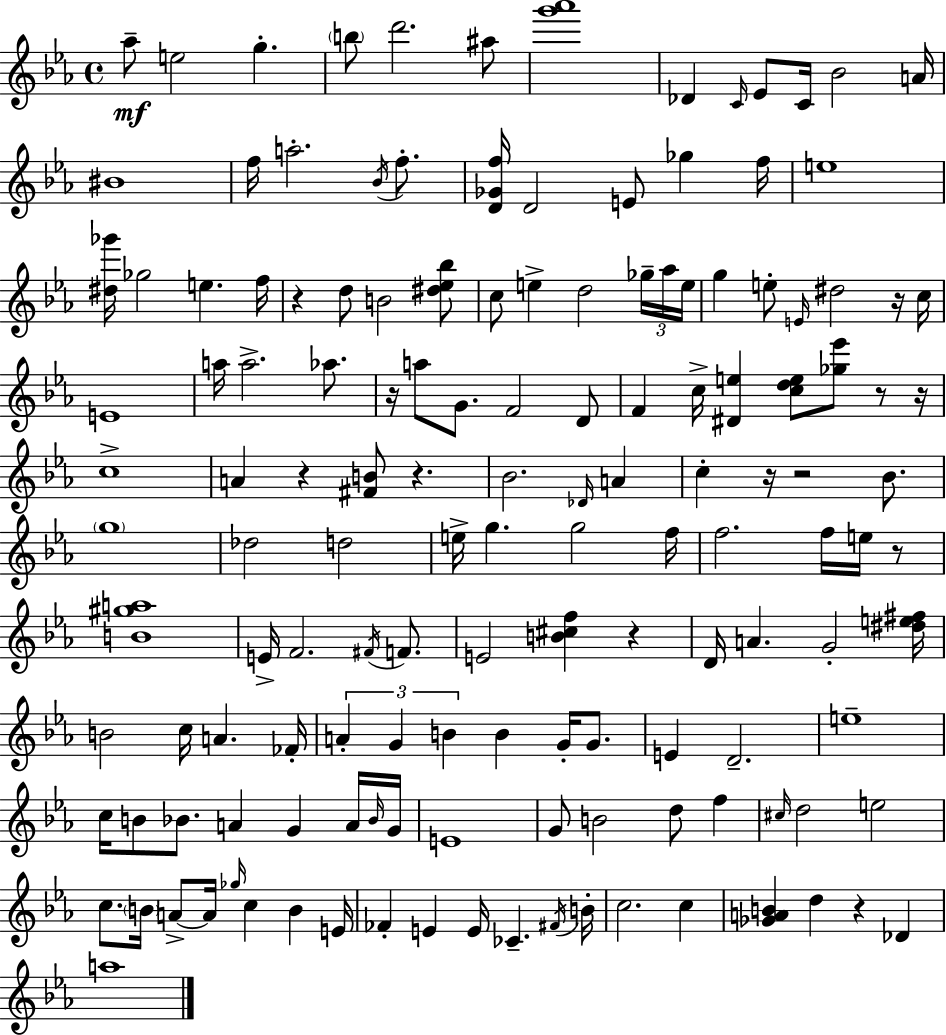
Ab5/e E5/h G5/q. B5/e D6/h. A#5/e [G6,Ab6]/w Db4/q {C4/s} Eb4/e C4/s Bb4/h A4/s B#4/w F5/s A5/h. {Bb4/s} F5/e. [D4,Gb4,F5]/s D4/h E4/e Gb5/q F5/s E5/w [D#5,Gb6]/s Gb5/h E5/q. F5/s R/q D5/e B4/h [D#5,Eb5,Bb5]/e C5/e E5/q D5/h 3(Gb5/s Ab5/s E5/s) G5/q E5/e {E4/s} D#5/h R/s C5/s E4/w A5/s A5/h. Ab5/e. R/s A5/e G4/e. F4/h D4/e F4/q C5/s [D#4,E5]/q [C5,D5,E5]/e [Gb5,Eb6]/e R/e R/s C5/w A4/q R/q [F#4,B4]/e R/q. Bb4/h. {Db4/s} A4/q C5/q R/s R/h Bb4/e. G5/w Db5/h D5/h E5/s G5/q. G5/h F5/s F5/h. F5/s E5/s R/e [B4,G#5,A5]/w E4/s F4/h. {F#4/s} F4/e. E4/h [B4,C#5,F5]/q R/q D4/s A4/q. G4/h [D#5,E5,F#5]/s B4/h C5/s A4/q. Fb4/s 3(A4/q G4/q B4/q) B4/q G4/s G4/e. E4/q D4/h. E5/w C5/s B4/e Bb4/e. A4/q G4/q A4/s {Bb4/s} G4/s E4/w G4/e B4/h D5/e F5/q {C#5/s} D5/h E5/h C5/e. B4/s A4/e A4/s {Gb5/s} C5/q B4/q E4/s Fb4/q E4/q E4/s Cb4/q. {F#4/s} B4/s C5/h. C5/q [Gb4,A4,B4]/q D5/q R/q Db4/q A5/w